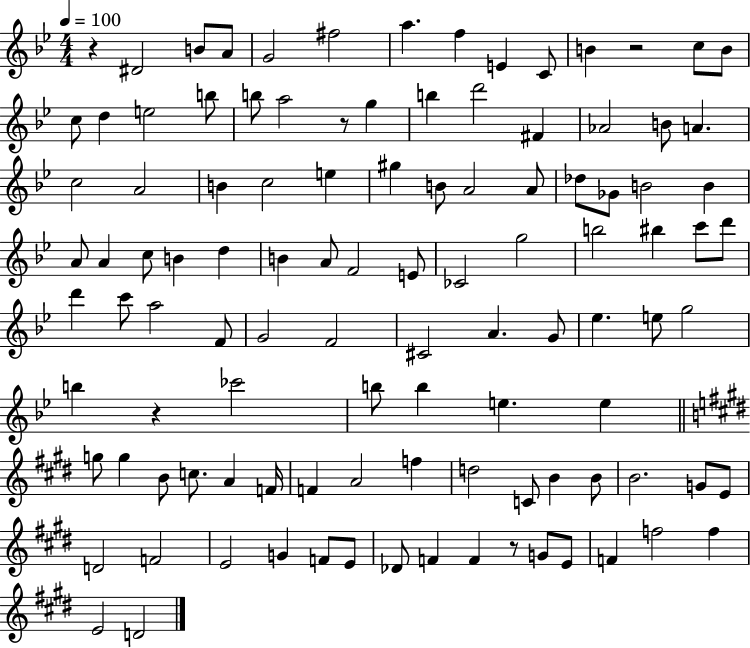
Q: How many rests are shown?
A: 5